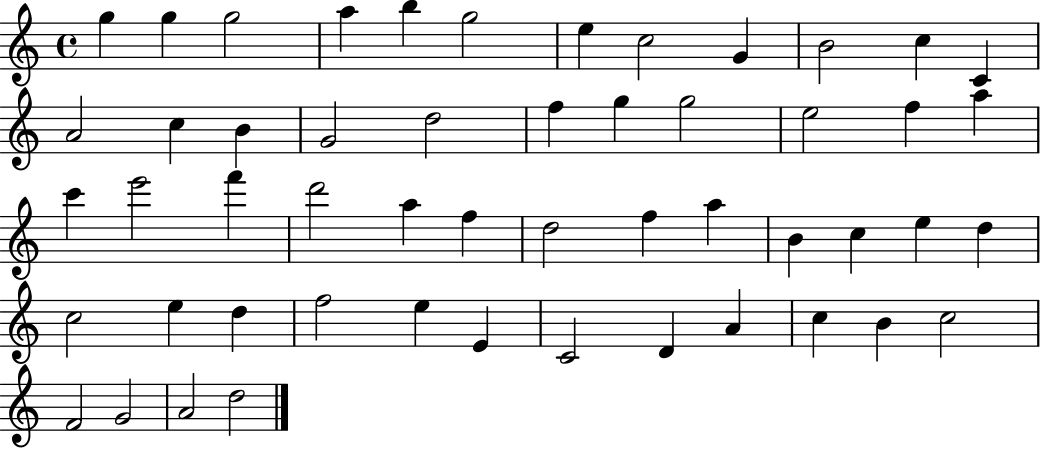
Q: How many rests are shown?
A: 0